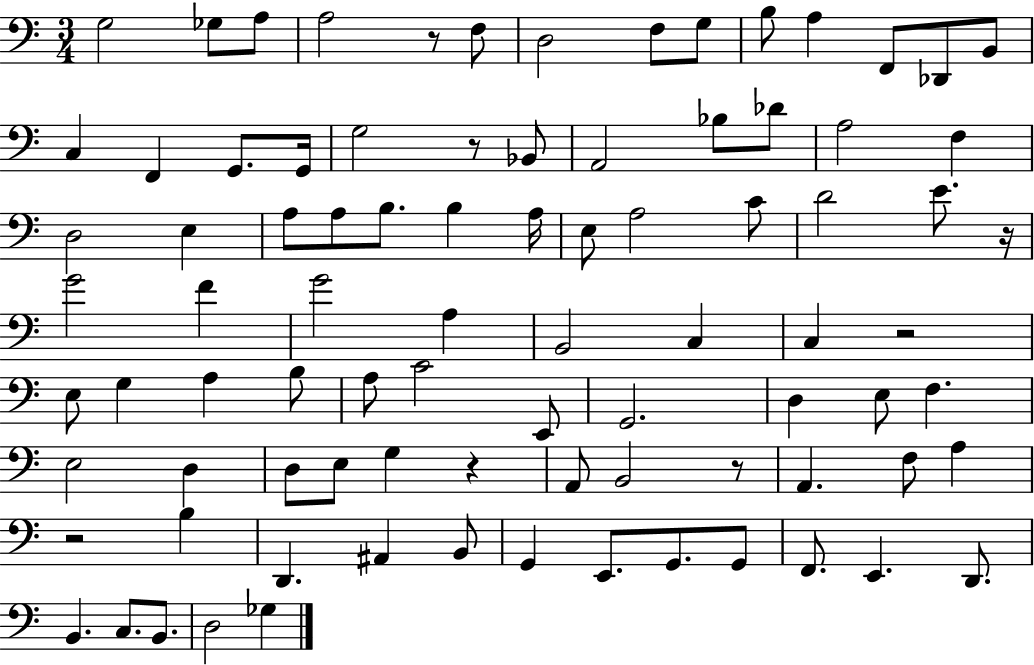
{
  \clef bass
  \numericTimeSignature
  \time 3/4
  \key c \major
  g2 ges8 a8 | a2 r8 f8 | d2 f8 g8 | b8 a4 f,8 des,8 b,8 | \break c4 f,4 g,8. g,16 | g2 r8 bes,8 | a,2 bes8 des'8 | a2 f4 | \break d2 e4 | a8 a8 b8. b4 a16 | e8 a2 c'8 | d'2 e'8. r16 | \break g'2 f'4 | g'2 a4 | b,2 c4 | c4 r2 | \break e8 g4 a4 b8 | a8 c'2 e,8 | g,2. | d4 e8 f4. | \break e2 d4 | d8 e8 g4 r4 | a,8 b,2 r8 | a,4. f8 a4 | \break r2 b4 | d,4. ais,4 b,8 | g,4 e,8. g,8. g,8 | f,8. e,4. d,8. | \break b,4. c8. b,8. | d2 ges4 | \bar "|."
}